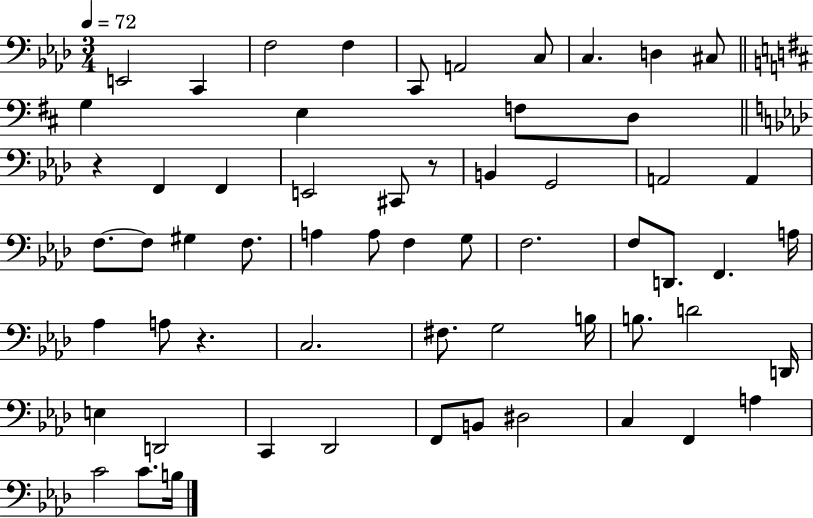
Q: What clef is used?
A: bass